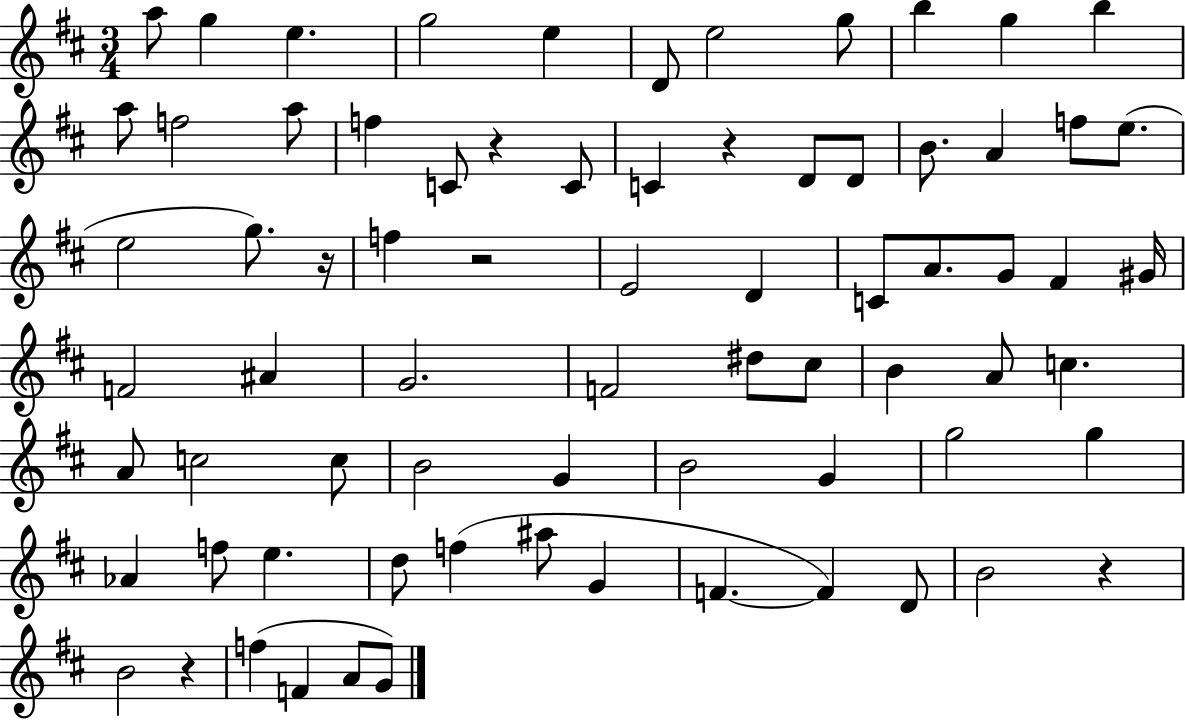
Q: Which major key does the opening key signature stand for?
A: D major